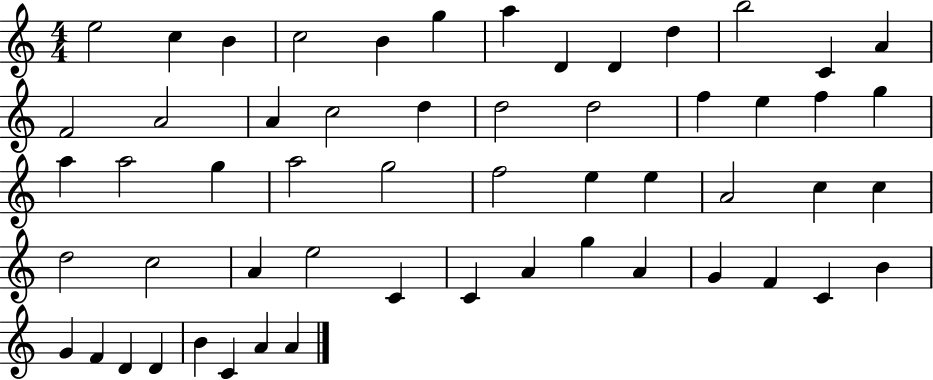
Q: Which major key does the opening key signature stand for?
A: C major